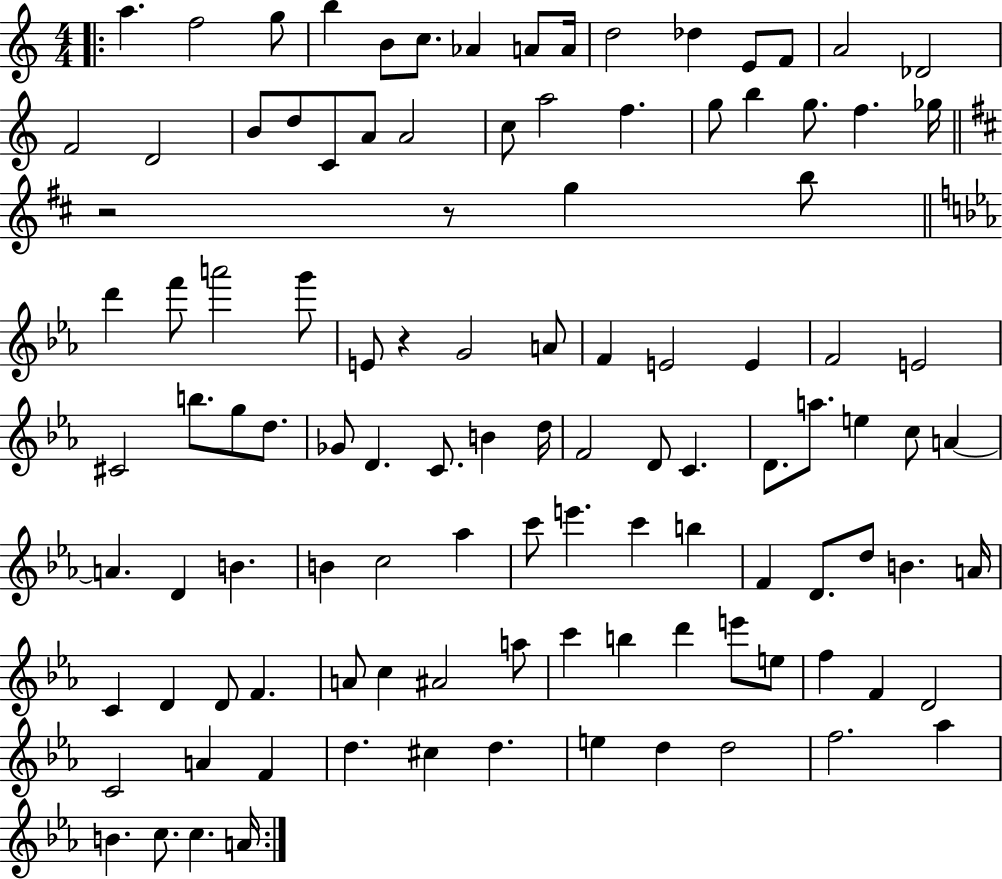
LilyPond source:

{
  \clef treble
  \numericTimeSignature
  \time 4/4
  \key c \major
  \repeat volta 2 { \bar ".|:" a''4. f''2 g''8 | b''4 b'8 c''8. aes'4 a'8 a'16 | d''2 des''4 e'8 f'8 | a'2 des'2 | \break f'2 d'2 | b'8 d''8 c'8 a'8 a'2 | c''8 a''2 f''4. | g''8 b''4 g''8. f''4. ges''16 | \break \bar "||" \break \key d \major r2 r8 g''4 b''8 | \bar "||" \break \key ees \major d'''4 f'''8 a'''2 g'''8 | e'8 r4 g'2 a'8 | f'4 e'2 e'4 | f'2 e'2 | \break cis'2 b''8. g''8 d''8. | ges'8 d'4. c'8. b'4 d''16 | f'2 d'8 c'4. | d'8. a''8. e''4 c''8 a'4~ | \break a'4. d'4 b'4. | b'4 c''2 aes''4 | c'''8 e'''4. c'''4 b''4 | f'4 d'8. d''8 b'4. a'16 | \break c'4 d'4 d'8 f'4. | a'8 c''4 ais'2 a''8 | c'''4 b''4 d'''4 e'''8 e''8 | f''4 f'4 d'2 | \break c'2 a'4 f'4 | d''4. cis''4 d''4. | e''4 d''4 d''2 | f''2. aes''4 | \break b'4. c''8. c''4. a'16 | }
}